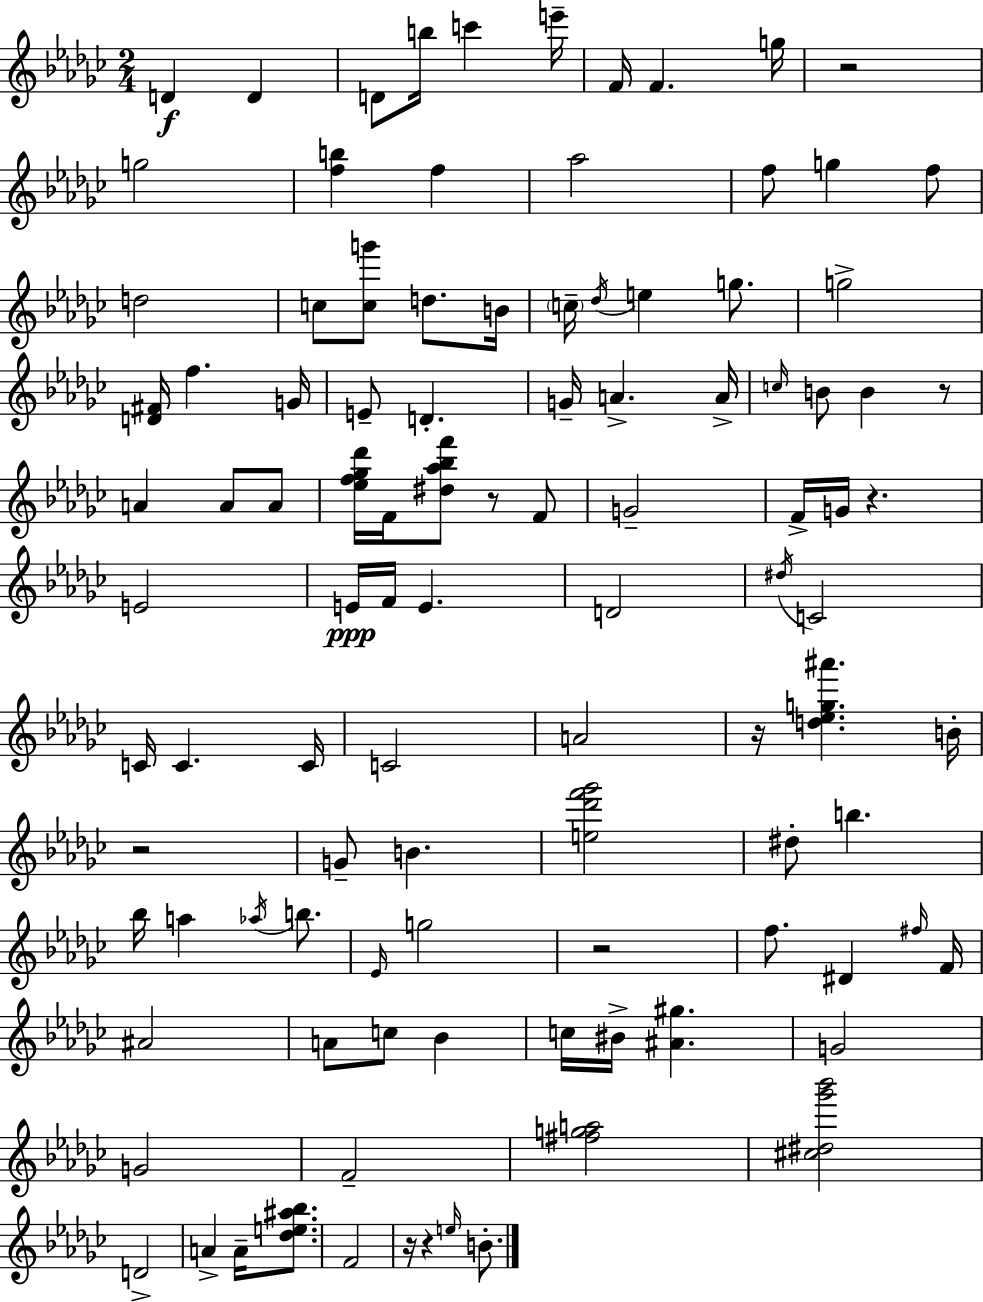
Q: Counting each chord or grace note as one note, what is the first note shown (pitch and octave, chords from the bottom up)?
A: D4